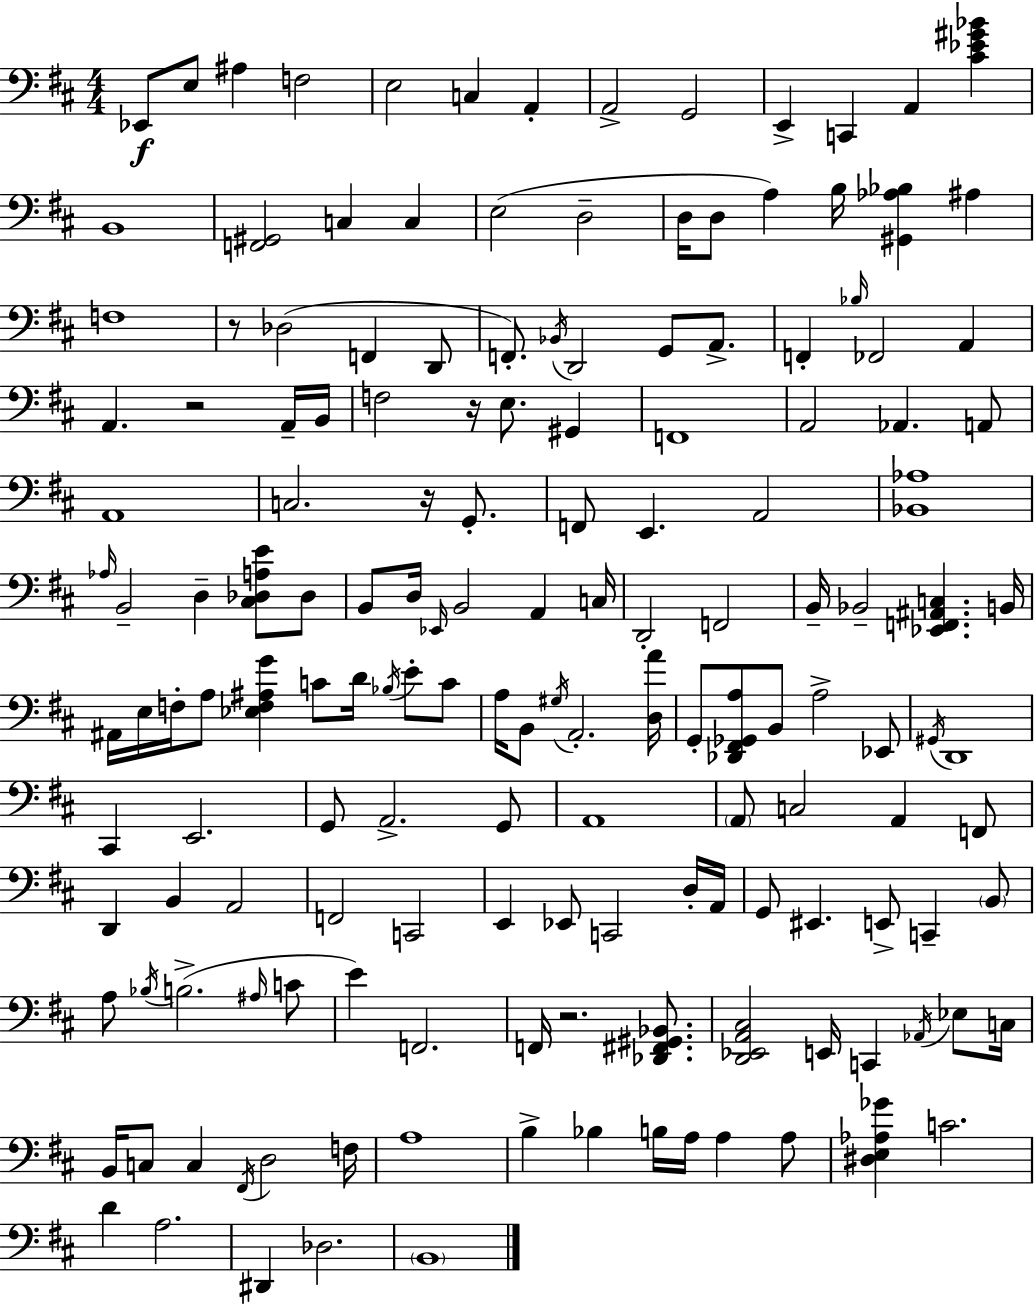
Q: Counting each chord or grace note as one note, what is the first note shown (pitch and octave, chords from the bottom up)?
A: Eb2